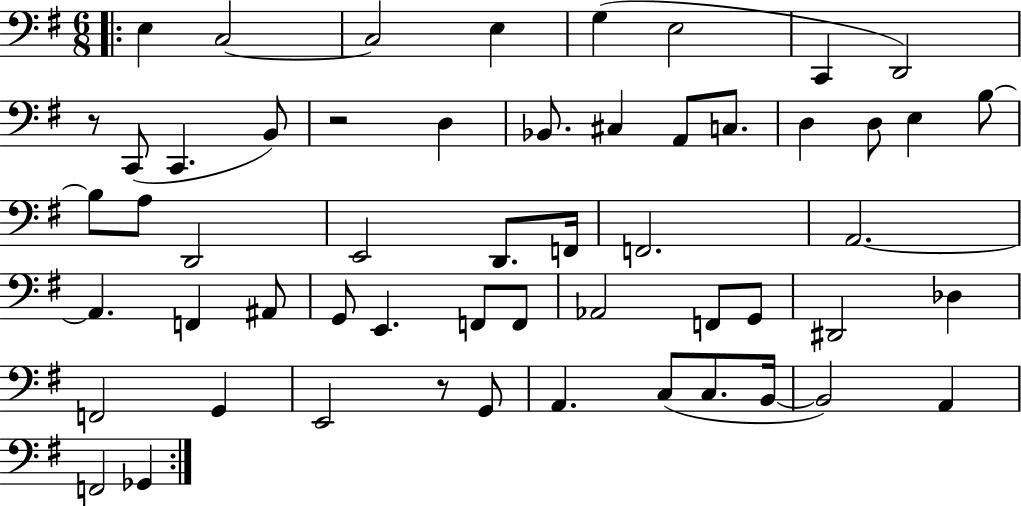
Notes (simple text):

E3/q C3/h C3/h E3/q G3/q E3/h C2/q D2/h R/e C2/e C2/q. B2/e R/h D3/q Bb2/e. C#3/q A2/e C3/e. D3/q D3/e E3/q B3/e B3/e A3/e D2/h E2/h D2/e. F2/s F2/h. A2/h. A2/q. F2/q A#2/e G2/e E2/q. F2/e F2/e Ab2/h F2/e G2/e D#2/h Db3/q F2/h G2/q E2/h R/e G2/e A2/q. C3/e C3/e. B2/s B2/h A2/q F2/h Gb2/q